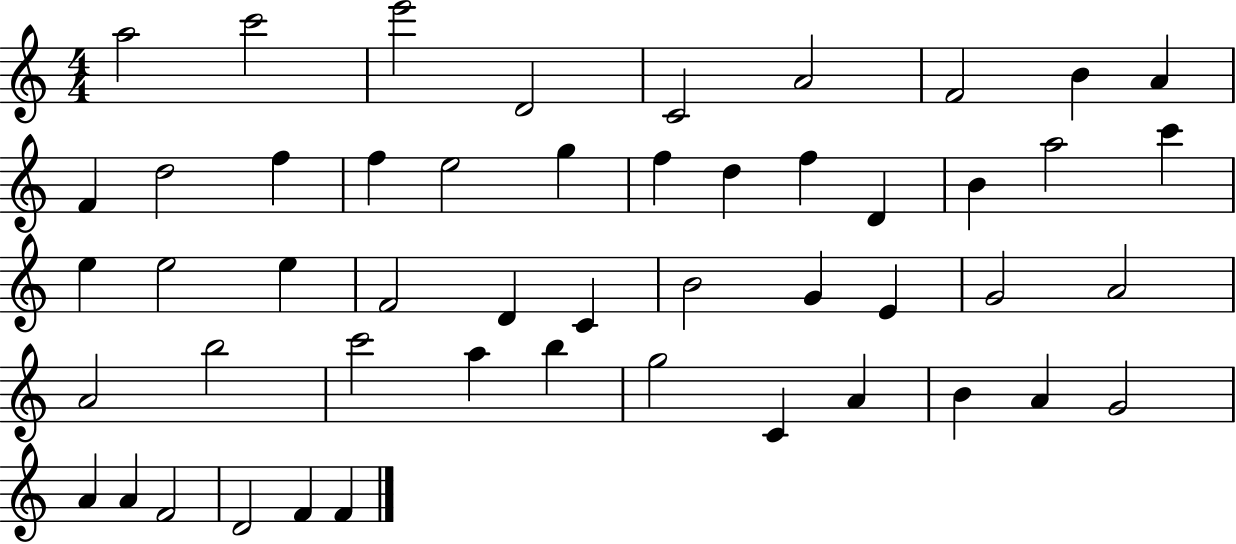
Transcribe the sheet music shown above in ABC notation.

X:1
T:
M:4/4
L:1/8
K:C
a4 c'4 | e'4 D4 | C4 A4 | F4 B2 A2 |
F2 d4 f2 | f2 e4 g2 | f2 d2 f2 D2 | B2 a4 c'2 |
e2 e4 e2 | F4 D2 C2 | B4 G2 E2 | G4 A4 |
A4 b4 | c'4 a2 b2 | g4 C2 A2 | B2 A2 G4 |
A2 A2 F4 | D4 F2 F2 |]